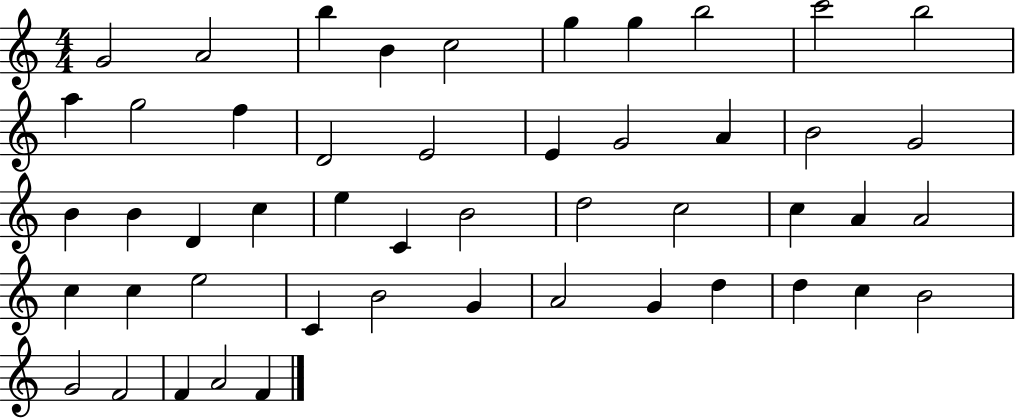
X:1
T:
M:4/4
L:1/8
K:C
G4 A4 | b2 B2 c4 | g2 g2 b4 | c'4 b4 |
a2 g4 f2 | D4 E4 | E2 G4 A2 | B4 G4 |
B2 B2 D2 c2 | e2 C2 B4 | d4 c4 | c2 A2 A4 |
c2 c2 e4 | C2 B4 G2 | A4 G2 d2 | d2 c2 B4 |
G4 F4 | F2 A4 F2 |]